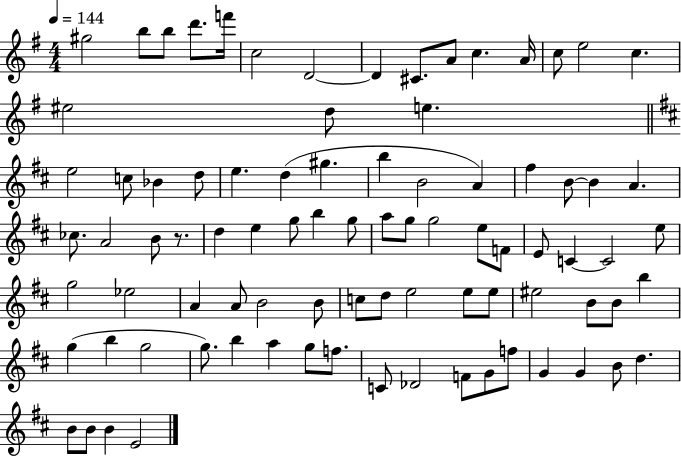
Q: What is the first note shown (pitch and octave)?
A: G#5